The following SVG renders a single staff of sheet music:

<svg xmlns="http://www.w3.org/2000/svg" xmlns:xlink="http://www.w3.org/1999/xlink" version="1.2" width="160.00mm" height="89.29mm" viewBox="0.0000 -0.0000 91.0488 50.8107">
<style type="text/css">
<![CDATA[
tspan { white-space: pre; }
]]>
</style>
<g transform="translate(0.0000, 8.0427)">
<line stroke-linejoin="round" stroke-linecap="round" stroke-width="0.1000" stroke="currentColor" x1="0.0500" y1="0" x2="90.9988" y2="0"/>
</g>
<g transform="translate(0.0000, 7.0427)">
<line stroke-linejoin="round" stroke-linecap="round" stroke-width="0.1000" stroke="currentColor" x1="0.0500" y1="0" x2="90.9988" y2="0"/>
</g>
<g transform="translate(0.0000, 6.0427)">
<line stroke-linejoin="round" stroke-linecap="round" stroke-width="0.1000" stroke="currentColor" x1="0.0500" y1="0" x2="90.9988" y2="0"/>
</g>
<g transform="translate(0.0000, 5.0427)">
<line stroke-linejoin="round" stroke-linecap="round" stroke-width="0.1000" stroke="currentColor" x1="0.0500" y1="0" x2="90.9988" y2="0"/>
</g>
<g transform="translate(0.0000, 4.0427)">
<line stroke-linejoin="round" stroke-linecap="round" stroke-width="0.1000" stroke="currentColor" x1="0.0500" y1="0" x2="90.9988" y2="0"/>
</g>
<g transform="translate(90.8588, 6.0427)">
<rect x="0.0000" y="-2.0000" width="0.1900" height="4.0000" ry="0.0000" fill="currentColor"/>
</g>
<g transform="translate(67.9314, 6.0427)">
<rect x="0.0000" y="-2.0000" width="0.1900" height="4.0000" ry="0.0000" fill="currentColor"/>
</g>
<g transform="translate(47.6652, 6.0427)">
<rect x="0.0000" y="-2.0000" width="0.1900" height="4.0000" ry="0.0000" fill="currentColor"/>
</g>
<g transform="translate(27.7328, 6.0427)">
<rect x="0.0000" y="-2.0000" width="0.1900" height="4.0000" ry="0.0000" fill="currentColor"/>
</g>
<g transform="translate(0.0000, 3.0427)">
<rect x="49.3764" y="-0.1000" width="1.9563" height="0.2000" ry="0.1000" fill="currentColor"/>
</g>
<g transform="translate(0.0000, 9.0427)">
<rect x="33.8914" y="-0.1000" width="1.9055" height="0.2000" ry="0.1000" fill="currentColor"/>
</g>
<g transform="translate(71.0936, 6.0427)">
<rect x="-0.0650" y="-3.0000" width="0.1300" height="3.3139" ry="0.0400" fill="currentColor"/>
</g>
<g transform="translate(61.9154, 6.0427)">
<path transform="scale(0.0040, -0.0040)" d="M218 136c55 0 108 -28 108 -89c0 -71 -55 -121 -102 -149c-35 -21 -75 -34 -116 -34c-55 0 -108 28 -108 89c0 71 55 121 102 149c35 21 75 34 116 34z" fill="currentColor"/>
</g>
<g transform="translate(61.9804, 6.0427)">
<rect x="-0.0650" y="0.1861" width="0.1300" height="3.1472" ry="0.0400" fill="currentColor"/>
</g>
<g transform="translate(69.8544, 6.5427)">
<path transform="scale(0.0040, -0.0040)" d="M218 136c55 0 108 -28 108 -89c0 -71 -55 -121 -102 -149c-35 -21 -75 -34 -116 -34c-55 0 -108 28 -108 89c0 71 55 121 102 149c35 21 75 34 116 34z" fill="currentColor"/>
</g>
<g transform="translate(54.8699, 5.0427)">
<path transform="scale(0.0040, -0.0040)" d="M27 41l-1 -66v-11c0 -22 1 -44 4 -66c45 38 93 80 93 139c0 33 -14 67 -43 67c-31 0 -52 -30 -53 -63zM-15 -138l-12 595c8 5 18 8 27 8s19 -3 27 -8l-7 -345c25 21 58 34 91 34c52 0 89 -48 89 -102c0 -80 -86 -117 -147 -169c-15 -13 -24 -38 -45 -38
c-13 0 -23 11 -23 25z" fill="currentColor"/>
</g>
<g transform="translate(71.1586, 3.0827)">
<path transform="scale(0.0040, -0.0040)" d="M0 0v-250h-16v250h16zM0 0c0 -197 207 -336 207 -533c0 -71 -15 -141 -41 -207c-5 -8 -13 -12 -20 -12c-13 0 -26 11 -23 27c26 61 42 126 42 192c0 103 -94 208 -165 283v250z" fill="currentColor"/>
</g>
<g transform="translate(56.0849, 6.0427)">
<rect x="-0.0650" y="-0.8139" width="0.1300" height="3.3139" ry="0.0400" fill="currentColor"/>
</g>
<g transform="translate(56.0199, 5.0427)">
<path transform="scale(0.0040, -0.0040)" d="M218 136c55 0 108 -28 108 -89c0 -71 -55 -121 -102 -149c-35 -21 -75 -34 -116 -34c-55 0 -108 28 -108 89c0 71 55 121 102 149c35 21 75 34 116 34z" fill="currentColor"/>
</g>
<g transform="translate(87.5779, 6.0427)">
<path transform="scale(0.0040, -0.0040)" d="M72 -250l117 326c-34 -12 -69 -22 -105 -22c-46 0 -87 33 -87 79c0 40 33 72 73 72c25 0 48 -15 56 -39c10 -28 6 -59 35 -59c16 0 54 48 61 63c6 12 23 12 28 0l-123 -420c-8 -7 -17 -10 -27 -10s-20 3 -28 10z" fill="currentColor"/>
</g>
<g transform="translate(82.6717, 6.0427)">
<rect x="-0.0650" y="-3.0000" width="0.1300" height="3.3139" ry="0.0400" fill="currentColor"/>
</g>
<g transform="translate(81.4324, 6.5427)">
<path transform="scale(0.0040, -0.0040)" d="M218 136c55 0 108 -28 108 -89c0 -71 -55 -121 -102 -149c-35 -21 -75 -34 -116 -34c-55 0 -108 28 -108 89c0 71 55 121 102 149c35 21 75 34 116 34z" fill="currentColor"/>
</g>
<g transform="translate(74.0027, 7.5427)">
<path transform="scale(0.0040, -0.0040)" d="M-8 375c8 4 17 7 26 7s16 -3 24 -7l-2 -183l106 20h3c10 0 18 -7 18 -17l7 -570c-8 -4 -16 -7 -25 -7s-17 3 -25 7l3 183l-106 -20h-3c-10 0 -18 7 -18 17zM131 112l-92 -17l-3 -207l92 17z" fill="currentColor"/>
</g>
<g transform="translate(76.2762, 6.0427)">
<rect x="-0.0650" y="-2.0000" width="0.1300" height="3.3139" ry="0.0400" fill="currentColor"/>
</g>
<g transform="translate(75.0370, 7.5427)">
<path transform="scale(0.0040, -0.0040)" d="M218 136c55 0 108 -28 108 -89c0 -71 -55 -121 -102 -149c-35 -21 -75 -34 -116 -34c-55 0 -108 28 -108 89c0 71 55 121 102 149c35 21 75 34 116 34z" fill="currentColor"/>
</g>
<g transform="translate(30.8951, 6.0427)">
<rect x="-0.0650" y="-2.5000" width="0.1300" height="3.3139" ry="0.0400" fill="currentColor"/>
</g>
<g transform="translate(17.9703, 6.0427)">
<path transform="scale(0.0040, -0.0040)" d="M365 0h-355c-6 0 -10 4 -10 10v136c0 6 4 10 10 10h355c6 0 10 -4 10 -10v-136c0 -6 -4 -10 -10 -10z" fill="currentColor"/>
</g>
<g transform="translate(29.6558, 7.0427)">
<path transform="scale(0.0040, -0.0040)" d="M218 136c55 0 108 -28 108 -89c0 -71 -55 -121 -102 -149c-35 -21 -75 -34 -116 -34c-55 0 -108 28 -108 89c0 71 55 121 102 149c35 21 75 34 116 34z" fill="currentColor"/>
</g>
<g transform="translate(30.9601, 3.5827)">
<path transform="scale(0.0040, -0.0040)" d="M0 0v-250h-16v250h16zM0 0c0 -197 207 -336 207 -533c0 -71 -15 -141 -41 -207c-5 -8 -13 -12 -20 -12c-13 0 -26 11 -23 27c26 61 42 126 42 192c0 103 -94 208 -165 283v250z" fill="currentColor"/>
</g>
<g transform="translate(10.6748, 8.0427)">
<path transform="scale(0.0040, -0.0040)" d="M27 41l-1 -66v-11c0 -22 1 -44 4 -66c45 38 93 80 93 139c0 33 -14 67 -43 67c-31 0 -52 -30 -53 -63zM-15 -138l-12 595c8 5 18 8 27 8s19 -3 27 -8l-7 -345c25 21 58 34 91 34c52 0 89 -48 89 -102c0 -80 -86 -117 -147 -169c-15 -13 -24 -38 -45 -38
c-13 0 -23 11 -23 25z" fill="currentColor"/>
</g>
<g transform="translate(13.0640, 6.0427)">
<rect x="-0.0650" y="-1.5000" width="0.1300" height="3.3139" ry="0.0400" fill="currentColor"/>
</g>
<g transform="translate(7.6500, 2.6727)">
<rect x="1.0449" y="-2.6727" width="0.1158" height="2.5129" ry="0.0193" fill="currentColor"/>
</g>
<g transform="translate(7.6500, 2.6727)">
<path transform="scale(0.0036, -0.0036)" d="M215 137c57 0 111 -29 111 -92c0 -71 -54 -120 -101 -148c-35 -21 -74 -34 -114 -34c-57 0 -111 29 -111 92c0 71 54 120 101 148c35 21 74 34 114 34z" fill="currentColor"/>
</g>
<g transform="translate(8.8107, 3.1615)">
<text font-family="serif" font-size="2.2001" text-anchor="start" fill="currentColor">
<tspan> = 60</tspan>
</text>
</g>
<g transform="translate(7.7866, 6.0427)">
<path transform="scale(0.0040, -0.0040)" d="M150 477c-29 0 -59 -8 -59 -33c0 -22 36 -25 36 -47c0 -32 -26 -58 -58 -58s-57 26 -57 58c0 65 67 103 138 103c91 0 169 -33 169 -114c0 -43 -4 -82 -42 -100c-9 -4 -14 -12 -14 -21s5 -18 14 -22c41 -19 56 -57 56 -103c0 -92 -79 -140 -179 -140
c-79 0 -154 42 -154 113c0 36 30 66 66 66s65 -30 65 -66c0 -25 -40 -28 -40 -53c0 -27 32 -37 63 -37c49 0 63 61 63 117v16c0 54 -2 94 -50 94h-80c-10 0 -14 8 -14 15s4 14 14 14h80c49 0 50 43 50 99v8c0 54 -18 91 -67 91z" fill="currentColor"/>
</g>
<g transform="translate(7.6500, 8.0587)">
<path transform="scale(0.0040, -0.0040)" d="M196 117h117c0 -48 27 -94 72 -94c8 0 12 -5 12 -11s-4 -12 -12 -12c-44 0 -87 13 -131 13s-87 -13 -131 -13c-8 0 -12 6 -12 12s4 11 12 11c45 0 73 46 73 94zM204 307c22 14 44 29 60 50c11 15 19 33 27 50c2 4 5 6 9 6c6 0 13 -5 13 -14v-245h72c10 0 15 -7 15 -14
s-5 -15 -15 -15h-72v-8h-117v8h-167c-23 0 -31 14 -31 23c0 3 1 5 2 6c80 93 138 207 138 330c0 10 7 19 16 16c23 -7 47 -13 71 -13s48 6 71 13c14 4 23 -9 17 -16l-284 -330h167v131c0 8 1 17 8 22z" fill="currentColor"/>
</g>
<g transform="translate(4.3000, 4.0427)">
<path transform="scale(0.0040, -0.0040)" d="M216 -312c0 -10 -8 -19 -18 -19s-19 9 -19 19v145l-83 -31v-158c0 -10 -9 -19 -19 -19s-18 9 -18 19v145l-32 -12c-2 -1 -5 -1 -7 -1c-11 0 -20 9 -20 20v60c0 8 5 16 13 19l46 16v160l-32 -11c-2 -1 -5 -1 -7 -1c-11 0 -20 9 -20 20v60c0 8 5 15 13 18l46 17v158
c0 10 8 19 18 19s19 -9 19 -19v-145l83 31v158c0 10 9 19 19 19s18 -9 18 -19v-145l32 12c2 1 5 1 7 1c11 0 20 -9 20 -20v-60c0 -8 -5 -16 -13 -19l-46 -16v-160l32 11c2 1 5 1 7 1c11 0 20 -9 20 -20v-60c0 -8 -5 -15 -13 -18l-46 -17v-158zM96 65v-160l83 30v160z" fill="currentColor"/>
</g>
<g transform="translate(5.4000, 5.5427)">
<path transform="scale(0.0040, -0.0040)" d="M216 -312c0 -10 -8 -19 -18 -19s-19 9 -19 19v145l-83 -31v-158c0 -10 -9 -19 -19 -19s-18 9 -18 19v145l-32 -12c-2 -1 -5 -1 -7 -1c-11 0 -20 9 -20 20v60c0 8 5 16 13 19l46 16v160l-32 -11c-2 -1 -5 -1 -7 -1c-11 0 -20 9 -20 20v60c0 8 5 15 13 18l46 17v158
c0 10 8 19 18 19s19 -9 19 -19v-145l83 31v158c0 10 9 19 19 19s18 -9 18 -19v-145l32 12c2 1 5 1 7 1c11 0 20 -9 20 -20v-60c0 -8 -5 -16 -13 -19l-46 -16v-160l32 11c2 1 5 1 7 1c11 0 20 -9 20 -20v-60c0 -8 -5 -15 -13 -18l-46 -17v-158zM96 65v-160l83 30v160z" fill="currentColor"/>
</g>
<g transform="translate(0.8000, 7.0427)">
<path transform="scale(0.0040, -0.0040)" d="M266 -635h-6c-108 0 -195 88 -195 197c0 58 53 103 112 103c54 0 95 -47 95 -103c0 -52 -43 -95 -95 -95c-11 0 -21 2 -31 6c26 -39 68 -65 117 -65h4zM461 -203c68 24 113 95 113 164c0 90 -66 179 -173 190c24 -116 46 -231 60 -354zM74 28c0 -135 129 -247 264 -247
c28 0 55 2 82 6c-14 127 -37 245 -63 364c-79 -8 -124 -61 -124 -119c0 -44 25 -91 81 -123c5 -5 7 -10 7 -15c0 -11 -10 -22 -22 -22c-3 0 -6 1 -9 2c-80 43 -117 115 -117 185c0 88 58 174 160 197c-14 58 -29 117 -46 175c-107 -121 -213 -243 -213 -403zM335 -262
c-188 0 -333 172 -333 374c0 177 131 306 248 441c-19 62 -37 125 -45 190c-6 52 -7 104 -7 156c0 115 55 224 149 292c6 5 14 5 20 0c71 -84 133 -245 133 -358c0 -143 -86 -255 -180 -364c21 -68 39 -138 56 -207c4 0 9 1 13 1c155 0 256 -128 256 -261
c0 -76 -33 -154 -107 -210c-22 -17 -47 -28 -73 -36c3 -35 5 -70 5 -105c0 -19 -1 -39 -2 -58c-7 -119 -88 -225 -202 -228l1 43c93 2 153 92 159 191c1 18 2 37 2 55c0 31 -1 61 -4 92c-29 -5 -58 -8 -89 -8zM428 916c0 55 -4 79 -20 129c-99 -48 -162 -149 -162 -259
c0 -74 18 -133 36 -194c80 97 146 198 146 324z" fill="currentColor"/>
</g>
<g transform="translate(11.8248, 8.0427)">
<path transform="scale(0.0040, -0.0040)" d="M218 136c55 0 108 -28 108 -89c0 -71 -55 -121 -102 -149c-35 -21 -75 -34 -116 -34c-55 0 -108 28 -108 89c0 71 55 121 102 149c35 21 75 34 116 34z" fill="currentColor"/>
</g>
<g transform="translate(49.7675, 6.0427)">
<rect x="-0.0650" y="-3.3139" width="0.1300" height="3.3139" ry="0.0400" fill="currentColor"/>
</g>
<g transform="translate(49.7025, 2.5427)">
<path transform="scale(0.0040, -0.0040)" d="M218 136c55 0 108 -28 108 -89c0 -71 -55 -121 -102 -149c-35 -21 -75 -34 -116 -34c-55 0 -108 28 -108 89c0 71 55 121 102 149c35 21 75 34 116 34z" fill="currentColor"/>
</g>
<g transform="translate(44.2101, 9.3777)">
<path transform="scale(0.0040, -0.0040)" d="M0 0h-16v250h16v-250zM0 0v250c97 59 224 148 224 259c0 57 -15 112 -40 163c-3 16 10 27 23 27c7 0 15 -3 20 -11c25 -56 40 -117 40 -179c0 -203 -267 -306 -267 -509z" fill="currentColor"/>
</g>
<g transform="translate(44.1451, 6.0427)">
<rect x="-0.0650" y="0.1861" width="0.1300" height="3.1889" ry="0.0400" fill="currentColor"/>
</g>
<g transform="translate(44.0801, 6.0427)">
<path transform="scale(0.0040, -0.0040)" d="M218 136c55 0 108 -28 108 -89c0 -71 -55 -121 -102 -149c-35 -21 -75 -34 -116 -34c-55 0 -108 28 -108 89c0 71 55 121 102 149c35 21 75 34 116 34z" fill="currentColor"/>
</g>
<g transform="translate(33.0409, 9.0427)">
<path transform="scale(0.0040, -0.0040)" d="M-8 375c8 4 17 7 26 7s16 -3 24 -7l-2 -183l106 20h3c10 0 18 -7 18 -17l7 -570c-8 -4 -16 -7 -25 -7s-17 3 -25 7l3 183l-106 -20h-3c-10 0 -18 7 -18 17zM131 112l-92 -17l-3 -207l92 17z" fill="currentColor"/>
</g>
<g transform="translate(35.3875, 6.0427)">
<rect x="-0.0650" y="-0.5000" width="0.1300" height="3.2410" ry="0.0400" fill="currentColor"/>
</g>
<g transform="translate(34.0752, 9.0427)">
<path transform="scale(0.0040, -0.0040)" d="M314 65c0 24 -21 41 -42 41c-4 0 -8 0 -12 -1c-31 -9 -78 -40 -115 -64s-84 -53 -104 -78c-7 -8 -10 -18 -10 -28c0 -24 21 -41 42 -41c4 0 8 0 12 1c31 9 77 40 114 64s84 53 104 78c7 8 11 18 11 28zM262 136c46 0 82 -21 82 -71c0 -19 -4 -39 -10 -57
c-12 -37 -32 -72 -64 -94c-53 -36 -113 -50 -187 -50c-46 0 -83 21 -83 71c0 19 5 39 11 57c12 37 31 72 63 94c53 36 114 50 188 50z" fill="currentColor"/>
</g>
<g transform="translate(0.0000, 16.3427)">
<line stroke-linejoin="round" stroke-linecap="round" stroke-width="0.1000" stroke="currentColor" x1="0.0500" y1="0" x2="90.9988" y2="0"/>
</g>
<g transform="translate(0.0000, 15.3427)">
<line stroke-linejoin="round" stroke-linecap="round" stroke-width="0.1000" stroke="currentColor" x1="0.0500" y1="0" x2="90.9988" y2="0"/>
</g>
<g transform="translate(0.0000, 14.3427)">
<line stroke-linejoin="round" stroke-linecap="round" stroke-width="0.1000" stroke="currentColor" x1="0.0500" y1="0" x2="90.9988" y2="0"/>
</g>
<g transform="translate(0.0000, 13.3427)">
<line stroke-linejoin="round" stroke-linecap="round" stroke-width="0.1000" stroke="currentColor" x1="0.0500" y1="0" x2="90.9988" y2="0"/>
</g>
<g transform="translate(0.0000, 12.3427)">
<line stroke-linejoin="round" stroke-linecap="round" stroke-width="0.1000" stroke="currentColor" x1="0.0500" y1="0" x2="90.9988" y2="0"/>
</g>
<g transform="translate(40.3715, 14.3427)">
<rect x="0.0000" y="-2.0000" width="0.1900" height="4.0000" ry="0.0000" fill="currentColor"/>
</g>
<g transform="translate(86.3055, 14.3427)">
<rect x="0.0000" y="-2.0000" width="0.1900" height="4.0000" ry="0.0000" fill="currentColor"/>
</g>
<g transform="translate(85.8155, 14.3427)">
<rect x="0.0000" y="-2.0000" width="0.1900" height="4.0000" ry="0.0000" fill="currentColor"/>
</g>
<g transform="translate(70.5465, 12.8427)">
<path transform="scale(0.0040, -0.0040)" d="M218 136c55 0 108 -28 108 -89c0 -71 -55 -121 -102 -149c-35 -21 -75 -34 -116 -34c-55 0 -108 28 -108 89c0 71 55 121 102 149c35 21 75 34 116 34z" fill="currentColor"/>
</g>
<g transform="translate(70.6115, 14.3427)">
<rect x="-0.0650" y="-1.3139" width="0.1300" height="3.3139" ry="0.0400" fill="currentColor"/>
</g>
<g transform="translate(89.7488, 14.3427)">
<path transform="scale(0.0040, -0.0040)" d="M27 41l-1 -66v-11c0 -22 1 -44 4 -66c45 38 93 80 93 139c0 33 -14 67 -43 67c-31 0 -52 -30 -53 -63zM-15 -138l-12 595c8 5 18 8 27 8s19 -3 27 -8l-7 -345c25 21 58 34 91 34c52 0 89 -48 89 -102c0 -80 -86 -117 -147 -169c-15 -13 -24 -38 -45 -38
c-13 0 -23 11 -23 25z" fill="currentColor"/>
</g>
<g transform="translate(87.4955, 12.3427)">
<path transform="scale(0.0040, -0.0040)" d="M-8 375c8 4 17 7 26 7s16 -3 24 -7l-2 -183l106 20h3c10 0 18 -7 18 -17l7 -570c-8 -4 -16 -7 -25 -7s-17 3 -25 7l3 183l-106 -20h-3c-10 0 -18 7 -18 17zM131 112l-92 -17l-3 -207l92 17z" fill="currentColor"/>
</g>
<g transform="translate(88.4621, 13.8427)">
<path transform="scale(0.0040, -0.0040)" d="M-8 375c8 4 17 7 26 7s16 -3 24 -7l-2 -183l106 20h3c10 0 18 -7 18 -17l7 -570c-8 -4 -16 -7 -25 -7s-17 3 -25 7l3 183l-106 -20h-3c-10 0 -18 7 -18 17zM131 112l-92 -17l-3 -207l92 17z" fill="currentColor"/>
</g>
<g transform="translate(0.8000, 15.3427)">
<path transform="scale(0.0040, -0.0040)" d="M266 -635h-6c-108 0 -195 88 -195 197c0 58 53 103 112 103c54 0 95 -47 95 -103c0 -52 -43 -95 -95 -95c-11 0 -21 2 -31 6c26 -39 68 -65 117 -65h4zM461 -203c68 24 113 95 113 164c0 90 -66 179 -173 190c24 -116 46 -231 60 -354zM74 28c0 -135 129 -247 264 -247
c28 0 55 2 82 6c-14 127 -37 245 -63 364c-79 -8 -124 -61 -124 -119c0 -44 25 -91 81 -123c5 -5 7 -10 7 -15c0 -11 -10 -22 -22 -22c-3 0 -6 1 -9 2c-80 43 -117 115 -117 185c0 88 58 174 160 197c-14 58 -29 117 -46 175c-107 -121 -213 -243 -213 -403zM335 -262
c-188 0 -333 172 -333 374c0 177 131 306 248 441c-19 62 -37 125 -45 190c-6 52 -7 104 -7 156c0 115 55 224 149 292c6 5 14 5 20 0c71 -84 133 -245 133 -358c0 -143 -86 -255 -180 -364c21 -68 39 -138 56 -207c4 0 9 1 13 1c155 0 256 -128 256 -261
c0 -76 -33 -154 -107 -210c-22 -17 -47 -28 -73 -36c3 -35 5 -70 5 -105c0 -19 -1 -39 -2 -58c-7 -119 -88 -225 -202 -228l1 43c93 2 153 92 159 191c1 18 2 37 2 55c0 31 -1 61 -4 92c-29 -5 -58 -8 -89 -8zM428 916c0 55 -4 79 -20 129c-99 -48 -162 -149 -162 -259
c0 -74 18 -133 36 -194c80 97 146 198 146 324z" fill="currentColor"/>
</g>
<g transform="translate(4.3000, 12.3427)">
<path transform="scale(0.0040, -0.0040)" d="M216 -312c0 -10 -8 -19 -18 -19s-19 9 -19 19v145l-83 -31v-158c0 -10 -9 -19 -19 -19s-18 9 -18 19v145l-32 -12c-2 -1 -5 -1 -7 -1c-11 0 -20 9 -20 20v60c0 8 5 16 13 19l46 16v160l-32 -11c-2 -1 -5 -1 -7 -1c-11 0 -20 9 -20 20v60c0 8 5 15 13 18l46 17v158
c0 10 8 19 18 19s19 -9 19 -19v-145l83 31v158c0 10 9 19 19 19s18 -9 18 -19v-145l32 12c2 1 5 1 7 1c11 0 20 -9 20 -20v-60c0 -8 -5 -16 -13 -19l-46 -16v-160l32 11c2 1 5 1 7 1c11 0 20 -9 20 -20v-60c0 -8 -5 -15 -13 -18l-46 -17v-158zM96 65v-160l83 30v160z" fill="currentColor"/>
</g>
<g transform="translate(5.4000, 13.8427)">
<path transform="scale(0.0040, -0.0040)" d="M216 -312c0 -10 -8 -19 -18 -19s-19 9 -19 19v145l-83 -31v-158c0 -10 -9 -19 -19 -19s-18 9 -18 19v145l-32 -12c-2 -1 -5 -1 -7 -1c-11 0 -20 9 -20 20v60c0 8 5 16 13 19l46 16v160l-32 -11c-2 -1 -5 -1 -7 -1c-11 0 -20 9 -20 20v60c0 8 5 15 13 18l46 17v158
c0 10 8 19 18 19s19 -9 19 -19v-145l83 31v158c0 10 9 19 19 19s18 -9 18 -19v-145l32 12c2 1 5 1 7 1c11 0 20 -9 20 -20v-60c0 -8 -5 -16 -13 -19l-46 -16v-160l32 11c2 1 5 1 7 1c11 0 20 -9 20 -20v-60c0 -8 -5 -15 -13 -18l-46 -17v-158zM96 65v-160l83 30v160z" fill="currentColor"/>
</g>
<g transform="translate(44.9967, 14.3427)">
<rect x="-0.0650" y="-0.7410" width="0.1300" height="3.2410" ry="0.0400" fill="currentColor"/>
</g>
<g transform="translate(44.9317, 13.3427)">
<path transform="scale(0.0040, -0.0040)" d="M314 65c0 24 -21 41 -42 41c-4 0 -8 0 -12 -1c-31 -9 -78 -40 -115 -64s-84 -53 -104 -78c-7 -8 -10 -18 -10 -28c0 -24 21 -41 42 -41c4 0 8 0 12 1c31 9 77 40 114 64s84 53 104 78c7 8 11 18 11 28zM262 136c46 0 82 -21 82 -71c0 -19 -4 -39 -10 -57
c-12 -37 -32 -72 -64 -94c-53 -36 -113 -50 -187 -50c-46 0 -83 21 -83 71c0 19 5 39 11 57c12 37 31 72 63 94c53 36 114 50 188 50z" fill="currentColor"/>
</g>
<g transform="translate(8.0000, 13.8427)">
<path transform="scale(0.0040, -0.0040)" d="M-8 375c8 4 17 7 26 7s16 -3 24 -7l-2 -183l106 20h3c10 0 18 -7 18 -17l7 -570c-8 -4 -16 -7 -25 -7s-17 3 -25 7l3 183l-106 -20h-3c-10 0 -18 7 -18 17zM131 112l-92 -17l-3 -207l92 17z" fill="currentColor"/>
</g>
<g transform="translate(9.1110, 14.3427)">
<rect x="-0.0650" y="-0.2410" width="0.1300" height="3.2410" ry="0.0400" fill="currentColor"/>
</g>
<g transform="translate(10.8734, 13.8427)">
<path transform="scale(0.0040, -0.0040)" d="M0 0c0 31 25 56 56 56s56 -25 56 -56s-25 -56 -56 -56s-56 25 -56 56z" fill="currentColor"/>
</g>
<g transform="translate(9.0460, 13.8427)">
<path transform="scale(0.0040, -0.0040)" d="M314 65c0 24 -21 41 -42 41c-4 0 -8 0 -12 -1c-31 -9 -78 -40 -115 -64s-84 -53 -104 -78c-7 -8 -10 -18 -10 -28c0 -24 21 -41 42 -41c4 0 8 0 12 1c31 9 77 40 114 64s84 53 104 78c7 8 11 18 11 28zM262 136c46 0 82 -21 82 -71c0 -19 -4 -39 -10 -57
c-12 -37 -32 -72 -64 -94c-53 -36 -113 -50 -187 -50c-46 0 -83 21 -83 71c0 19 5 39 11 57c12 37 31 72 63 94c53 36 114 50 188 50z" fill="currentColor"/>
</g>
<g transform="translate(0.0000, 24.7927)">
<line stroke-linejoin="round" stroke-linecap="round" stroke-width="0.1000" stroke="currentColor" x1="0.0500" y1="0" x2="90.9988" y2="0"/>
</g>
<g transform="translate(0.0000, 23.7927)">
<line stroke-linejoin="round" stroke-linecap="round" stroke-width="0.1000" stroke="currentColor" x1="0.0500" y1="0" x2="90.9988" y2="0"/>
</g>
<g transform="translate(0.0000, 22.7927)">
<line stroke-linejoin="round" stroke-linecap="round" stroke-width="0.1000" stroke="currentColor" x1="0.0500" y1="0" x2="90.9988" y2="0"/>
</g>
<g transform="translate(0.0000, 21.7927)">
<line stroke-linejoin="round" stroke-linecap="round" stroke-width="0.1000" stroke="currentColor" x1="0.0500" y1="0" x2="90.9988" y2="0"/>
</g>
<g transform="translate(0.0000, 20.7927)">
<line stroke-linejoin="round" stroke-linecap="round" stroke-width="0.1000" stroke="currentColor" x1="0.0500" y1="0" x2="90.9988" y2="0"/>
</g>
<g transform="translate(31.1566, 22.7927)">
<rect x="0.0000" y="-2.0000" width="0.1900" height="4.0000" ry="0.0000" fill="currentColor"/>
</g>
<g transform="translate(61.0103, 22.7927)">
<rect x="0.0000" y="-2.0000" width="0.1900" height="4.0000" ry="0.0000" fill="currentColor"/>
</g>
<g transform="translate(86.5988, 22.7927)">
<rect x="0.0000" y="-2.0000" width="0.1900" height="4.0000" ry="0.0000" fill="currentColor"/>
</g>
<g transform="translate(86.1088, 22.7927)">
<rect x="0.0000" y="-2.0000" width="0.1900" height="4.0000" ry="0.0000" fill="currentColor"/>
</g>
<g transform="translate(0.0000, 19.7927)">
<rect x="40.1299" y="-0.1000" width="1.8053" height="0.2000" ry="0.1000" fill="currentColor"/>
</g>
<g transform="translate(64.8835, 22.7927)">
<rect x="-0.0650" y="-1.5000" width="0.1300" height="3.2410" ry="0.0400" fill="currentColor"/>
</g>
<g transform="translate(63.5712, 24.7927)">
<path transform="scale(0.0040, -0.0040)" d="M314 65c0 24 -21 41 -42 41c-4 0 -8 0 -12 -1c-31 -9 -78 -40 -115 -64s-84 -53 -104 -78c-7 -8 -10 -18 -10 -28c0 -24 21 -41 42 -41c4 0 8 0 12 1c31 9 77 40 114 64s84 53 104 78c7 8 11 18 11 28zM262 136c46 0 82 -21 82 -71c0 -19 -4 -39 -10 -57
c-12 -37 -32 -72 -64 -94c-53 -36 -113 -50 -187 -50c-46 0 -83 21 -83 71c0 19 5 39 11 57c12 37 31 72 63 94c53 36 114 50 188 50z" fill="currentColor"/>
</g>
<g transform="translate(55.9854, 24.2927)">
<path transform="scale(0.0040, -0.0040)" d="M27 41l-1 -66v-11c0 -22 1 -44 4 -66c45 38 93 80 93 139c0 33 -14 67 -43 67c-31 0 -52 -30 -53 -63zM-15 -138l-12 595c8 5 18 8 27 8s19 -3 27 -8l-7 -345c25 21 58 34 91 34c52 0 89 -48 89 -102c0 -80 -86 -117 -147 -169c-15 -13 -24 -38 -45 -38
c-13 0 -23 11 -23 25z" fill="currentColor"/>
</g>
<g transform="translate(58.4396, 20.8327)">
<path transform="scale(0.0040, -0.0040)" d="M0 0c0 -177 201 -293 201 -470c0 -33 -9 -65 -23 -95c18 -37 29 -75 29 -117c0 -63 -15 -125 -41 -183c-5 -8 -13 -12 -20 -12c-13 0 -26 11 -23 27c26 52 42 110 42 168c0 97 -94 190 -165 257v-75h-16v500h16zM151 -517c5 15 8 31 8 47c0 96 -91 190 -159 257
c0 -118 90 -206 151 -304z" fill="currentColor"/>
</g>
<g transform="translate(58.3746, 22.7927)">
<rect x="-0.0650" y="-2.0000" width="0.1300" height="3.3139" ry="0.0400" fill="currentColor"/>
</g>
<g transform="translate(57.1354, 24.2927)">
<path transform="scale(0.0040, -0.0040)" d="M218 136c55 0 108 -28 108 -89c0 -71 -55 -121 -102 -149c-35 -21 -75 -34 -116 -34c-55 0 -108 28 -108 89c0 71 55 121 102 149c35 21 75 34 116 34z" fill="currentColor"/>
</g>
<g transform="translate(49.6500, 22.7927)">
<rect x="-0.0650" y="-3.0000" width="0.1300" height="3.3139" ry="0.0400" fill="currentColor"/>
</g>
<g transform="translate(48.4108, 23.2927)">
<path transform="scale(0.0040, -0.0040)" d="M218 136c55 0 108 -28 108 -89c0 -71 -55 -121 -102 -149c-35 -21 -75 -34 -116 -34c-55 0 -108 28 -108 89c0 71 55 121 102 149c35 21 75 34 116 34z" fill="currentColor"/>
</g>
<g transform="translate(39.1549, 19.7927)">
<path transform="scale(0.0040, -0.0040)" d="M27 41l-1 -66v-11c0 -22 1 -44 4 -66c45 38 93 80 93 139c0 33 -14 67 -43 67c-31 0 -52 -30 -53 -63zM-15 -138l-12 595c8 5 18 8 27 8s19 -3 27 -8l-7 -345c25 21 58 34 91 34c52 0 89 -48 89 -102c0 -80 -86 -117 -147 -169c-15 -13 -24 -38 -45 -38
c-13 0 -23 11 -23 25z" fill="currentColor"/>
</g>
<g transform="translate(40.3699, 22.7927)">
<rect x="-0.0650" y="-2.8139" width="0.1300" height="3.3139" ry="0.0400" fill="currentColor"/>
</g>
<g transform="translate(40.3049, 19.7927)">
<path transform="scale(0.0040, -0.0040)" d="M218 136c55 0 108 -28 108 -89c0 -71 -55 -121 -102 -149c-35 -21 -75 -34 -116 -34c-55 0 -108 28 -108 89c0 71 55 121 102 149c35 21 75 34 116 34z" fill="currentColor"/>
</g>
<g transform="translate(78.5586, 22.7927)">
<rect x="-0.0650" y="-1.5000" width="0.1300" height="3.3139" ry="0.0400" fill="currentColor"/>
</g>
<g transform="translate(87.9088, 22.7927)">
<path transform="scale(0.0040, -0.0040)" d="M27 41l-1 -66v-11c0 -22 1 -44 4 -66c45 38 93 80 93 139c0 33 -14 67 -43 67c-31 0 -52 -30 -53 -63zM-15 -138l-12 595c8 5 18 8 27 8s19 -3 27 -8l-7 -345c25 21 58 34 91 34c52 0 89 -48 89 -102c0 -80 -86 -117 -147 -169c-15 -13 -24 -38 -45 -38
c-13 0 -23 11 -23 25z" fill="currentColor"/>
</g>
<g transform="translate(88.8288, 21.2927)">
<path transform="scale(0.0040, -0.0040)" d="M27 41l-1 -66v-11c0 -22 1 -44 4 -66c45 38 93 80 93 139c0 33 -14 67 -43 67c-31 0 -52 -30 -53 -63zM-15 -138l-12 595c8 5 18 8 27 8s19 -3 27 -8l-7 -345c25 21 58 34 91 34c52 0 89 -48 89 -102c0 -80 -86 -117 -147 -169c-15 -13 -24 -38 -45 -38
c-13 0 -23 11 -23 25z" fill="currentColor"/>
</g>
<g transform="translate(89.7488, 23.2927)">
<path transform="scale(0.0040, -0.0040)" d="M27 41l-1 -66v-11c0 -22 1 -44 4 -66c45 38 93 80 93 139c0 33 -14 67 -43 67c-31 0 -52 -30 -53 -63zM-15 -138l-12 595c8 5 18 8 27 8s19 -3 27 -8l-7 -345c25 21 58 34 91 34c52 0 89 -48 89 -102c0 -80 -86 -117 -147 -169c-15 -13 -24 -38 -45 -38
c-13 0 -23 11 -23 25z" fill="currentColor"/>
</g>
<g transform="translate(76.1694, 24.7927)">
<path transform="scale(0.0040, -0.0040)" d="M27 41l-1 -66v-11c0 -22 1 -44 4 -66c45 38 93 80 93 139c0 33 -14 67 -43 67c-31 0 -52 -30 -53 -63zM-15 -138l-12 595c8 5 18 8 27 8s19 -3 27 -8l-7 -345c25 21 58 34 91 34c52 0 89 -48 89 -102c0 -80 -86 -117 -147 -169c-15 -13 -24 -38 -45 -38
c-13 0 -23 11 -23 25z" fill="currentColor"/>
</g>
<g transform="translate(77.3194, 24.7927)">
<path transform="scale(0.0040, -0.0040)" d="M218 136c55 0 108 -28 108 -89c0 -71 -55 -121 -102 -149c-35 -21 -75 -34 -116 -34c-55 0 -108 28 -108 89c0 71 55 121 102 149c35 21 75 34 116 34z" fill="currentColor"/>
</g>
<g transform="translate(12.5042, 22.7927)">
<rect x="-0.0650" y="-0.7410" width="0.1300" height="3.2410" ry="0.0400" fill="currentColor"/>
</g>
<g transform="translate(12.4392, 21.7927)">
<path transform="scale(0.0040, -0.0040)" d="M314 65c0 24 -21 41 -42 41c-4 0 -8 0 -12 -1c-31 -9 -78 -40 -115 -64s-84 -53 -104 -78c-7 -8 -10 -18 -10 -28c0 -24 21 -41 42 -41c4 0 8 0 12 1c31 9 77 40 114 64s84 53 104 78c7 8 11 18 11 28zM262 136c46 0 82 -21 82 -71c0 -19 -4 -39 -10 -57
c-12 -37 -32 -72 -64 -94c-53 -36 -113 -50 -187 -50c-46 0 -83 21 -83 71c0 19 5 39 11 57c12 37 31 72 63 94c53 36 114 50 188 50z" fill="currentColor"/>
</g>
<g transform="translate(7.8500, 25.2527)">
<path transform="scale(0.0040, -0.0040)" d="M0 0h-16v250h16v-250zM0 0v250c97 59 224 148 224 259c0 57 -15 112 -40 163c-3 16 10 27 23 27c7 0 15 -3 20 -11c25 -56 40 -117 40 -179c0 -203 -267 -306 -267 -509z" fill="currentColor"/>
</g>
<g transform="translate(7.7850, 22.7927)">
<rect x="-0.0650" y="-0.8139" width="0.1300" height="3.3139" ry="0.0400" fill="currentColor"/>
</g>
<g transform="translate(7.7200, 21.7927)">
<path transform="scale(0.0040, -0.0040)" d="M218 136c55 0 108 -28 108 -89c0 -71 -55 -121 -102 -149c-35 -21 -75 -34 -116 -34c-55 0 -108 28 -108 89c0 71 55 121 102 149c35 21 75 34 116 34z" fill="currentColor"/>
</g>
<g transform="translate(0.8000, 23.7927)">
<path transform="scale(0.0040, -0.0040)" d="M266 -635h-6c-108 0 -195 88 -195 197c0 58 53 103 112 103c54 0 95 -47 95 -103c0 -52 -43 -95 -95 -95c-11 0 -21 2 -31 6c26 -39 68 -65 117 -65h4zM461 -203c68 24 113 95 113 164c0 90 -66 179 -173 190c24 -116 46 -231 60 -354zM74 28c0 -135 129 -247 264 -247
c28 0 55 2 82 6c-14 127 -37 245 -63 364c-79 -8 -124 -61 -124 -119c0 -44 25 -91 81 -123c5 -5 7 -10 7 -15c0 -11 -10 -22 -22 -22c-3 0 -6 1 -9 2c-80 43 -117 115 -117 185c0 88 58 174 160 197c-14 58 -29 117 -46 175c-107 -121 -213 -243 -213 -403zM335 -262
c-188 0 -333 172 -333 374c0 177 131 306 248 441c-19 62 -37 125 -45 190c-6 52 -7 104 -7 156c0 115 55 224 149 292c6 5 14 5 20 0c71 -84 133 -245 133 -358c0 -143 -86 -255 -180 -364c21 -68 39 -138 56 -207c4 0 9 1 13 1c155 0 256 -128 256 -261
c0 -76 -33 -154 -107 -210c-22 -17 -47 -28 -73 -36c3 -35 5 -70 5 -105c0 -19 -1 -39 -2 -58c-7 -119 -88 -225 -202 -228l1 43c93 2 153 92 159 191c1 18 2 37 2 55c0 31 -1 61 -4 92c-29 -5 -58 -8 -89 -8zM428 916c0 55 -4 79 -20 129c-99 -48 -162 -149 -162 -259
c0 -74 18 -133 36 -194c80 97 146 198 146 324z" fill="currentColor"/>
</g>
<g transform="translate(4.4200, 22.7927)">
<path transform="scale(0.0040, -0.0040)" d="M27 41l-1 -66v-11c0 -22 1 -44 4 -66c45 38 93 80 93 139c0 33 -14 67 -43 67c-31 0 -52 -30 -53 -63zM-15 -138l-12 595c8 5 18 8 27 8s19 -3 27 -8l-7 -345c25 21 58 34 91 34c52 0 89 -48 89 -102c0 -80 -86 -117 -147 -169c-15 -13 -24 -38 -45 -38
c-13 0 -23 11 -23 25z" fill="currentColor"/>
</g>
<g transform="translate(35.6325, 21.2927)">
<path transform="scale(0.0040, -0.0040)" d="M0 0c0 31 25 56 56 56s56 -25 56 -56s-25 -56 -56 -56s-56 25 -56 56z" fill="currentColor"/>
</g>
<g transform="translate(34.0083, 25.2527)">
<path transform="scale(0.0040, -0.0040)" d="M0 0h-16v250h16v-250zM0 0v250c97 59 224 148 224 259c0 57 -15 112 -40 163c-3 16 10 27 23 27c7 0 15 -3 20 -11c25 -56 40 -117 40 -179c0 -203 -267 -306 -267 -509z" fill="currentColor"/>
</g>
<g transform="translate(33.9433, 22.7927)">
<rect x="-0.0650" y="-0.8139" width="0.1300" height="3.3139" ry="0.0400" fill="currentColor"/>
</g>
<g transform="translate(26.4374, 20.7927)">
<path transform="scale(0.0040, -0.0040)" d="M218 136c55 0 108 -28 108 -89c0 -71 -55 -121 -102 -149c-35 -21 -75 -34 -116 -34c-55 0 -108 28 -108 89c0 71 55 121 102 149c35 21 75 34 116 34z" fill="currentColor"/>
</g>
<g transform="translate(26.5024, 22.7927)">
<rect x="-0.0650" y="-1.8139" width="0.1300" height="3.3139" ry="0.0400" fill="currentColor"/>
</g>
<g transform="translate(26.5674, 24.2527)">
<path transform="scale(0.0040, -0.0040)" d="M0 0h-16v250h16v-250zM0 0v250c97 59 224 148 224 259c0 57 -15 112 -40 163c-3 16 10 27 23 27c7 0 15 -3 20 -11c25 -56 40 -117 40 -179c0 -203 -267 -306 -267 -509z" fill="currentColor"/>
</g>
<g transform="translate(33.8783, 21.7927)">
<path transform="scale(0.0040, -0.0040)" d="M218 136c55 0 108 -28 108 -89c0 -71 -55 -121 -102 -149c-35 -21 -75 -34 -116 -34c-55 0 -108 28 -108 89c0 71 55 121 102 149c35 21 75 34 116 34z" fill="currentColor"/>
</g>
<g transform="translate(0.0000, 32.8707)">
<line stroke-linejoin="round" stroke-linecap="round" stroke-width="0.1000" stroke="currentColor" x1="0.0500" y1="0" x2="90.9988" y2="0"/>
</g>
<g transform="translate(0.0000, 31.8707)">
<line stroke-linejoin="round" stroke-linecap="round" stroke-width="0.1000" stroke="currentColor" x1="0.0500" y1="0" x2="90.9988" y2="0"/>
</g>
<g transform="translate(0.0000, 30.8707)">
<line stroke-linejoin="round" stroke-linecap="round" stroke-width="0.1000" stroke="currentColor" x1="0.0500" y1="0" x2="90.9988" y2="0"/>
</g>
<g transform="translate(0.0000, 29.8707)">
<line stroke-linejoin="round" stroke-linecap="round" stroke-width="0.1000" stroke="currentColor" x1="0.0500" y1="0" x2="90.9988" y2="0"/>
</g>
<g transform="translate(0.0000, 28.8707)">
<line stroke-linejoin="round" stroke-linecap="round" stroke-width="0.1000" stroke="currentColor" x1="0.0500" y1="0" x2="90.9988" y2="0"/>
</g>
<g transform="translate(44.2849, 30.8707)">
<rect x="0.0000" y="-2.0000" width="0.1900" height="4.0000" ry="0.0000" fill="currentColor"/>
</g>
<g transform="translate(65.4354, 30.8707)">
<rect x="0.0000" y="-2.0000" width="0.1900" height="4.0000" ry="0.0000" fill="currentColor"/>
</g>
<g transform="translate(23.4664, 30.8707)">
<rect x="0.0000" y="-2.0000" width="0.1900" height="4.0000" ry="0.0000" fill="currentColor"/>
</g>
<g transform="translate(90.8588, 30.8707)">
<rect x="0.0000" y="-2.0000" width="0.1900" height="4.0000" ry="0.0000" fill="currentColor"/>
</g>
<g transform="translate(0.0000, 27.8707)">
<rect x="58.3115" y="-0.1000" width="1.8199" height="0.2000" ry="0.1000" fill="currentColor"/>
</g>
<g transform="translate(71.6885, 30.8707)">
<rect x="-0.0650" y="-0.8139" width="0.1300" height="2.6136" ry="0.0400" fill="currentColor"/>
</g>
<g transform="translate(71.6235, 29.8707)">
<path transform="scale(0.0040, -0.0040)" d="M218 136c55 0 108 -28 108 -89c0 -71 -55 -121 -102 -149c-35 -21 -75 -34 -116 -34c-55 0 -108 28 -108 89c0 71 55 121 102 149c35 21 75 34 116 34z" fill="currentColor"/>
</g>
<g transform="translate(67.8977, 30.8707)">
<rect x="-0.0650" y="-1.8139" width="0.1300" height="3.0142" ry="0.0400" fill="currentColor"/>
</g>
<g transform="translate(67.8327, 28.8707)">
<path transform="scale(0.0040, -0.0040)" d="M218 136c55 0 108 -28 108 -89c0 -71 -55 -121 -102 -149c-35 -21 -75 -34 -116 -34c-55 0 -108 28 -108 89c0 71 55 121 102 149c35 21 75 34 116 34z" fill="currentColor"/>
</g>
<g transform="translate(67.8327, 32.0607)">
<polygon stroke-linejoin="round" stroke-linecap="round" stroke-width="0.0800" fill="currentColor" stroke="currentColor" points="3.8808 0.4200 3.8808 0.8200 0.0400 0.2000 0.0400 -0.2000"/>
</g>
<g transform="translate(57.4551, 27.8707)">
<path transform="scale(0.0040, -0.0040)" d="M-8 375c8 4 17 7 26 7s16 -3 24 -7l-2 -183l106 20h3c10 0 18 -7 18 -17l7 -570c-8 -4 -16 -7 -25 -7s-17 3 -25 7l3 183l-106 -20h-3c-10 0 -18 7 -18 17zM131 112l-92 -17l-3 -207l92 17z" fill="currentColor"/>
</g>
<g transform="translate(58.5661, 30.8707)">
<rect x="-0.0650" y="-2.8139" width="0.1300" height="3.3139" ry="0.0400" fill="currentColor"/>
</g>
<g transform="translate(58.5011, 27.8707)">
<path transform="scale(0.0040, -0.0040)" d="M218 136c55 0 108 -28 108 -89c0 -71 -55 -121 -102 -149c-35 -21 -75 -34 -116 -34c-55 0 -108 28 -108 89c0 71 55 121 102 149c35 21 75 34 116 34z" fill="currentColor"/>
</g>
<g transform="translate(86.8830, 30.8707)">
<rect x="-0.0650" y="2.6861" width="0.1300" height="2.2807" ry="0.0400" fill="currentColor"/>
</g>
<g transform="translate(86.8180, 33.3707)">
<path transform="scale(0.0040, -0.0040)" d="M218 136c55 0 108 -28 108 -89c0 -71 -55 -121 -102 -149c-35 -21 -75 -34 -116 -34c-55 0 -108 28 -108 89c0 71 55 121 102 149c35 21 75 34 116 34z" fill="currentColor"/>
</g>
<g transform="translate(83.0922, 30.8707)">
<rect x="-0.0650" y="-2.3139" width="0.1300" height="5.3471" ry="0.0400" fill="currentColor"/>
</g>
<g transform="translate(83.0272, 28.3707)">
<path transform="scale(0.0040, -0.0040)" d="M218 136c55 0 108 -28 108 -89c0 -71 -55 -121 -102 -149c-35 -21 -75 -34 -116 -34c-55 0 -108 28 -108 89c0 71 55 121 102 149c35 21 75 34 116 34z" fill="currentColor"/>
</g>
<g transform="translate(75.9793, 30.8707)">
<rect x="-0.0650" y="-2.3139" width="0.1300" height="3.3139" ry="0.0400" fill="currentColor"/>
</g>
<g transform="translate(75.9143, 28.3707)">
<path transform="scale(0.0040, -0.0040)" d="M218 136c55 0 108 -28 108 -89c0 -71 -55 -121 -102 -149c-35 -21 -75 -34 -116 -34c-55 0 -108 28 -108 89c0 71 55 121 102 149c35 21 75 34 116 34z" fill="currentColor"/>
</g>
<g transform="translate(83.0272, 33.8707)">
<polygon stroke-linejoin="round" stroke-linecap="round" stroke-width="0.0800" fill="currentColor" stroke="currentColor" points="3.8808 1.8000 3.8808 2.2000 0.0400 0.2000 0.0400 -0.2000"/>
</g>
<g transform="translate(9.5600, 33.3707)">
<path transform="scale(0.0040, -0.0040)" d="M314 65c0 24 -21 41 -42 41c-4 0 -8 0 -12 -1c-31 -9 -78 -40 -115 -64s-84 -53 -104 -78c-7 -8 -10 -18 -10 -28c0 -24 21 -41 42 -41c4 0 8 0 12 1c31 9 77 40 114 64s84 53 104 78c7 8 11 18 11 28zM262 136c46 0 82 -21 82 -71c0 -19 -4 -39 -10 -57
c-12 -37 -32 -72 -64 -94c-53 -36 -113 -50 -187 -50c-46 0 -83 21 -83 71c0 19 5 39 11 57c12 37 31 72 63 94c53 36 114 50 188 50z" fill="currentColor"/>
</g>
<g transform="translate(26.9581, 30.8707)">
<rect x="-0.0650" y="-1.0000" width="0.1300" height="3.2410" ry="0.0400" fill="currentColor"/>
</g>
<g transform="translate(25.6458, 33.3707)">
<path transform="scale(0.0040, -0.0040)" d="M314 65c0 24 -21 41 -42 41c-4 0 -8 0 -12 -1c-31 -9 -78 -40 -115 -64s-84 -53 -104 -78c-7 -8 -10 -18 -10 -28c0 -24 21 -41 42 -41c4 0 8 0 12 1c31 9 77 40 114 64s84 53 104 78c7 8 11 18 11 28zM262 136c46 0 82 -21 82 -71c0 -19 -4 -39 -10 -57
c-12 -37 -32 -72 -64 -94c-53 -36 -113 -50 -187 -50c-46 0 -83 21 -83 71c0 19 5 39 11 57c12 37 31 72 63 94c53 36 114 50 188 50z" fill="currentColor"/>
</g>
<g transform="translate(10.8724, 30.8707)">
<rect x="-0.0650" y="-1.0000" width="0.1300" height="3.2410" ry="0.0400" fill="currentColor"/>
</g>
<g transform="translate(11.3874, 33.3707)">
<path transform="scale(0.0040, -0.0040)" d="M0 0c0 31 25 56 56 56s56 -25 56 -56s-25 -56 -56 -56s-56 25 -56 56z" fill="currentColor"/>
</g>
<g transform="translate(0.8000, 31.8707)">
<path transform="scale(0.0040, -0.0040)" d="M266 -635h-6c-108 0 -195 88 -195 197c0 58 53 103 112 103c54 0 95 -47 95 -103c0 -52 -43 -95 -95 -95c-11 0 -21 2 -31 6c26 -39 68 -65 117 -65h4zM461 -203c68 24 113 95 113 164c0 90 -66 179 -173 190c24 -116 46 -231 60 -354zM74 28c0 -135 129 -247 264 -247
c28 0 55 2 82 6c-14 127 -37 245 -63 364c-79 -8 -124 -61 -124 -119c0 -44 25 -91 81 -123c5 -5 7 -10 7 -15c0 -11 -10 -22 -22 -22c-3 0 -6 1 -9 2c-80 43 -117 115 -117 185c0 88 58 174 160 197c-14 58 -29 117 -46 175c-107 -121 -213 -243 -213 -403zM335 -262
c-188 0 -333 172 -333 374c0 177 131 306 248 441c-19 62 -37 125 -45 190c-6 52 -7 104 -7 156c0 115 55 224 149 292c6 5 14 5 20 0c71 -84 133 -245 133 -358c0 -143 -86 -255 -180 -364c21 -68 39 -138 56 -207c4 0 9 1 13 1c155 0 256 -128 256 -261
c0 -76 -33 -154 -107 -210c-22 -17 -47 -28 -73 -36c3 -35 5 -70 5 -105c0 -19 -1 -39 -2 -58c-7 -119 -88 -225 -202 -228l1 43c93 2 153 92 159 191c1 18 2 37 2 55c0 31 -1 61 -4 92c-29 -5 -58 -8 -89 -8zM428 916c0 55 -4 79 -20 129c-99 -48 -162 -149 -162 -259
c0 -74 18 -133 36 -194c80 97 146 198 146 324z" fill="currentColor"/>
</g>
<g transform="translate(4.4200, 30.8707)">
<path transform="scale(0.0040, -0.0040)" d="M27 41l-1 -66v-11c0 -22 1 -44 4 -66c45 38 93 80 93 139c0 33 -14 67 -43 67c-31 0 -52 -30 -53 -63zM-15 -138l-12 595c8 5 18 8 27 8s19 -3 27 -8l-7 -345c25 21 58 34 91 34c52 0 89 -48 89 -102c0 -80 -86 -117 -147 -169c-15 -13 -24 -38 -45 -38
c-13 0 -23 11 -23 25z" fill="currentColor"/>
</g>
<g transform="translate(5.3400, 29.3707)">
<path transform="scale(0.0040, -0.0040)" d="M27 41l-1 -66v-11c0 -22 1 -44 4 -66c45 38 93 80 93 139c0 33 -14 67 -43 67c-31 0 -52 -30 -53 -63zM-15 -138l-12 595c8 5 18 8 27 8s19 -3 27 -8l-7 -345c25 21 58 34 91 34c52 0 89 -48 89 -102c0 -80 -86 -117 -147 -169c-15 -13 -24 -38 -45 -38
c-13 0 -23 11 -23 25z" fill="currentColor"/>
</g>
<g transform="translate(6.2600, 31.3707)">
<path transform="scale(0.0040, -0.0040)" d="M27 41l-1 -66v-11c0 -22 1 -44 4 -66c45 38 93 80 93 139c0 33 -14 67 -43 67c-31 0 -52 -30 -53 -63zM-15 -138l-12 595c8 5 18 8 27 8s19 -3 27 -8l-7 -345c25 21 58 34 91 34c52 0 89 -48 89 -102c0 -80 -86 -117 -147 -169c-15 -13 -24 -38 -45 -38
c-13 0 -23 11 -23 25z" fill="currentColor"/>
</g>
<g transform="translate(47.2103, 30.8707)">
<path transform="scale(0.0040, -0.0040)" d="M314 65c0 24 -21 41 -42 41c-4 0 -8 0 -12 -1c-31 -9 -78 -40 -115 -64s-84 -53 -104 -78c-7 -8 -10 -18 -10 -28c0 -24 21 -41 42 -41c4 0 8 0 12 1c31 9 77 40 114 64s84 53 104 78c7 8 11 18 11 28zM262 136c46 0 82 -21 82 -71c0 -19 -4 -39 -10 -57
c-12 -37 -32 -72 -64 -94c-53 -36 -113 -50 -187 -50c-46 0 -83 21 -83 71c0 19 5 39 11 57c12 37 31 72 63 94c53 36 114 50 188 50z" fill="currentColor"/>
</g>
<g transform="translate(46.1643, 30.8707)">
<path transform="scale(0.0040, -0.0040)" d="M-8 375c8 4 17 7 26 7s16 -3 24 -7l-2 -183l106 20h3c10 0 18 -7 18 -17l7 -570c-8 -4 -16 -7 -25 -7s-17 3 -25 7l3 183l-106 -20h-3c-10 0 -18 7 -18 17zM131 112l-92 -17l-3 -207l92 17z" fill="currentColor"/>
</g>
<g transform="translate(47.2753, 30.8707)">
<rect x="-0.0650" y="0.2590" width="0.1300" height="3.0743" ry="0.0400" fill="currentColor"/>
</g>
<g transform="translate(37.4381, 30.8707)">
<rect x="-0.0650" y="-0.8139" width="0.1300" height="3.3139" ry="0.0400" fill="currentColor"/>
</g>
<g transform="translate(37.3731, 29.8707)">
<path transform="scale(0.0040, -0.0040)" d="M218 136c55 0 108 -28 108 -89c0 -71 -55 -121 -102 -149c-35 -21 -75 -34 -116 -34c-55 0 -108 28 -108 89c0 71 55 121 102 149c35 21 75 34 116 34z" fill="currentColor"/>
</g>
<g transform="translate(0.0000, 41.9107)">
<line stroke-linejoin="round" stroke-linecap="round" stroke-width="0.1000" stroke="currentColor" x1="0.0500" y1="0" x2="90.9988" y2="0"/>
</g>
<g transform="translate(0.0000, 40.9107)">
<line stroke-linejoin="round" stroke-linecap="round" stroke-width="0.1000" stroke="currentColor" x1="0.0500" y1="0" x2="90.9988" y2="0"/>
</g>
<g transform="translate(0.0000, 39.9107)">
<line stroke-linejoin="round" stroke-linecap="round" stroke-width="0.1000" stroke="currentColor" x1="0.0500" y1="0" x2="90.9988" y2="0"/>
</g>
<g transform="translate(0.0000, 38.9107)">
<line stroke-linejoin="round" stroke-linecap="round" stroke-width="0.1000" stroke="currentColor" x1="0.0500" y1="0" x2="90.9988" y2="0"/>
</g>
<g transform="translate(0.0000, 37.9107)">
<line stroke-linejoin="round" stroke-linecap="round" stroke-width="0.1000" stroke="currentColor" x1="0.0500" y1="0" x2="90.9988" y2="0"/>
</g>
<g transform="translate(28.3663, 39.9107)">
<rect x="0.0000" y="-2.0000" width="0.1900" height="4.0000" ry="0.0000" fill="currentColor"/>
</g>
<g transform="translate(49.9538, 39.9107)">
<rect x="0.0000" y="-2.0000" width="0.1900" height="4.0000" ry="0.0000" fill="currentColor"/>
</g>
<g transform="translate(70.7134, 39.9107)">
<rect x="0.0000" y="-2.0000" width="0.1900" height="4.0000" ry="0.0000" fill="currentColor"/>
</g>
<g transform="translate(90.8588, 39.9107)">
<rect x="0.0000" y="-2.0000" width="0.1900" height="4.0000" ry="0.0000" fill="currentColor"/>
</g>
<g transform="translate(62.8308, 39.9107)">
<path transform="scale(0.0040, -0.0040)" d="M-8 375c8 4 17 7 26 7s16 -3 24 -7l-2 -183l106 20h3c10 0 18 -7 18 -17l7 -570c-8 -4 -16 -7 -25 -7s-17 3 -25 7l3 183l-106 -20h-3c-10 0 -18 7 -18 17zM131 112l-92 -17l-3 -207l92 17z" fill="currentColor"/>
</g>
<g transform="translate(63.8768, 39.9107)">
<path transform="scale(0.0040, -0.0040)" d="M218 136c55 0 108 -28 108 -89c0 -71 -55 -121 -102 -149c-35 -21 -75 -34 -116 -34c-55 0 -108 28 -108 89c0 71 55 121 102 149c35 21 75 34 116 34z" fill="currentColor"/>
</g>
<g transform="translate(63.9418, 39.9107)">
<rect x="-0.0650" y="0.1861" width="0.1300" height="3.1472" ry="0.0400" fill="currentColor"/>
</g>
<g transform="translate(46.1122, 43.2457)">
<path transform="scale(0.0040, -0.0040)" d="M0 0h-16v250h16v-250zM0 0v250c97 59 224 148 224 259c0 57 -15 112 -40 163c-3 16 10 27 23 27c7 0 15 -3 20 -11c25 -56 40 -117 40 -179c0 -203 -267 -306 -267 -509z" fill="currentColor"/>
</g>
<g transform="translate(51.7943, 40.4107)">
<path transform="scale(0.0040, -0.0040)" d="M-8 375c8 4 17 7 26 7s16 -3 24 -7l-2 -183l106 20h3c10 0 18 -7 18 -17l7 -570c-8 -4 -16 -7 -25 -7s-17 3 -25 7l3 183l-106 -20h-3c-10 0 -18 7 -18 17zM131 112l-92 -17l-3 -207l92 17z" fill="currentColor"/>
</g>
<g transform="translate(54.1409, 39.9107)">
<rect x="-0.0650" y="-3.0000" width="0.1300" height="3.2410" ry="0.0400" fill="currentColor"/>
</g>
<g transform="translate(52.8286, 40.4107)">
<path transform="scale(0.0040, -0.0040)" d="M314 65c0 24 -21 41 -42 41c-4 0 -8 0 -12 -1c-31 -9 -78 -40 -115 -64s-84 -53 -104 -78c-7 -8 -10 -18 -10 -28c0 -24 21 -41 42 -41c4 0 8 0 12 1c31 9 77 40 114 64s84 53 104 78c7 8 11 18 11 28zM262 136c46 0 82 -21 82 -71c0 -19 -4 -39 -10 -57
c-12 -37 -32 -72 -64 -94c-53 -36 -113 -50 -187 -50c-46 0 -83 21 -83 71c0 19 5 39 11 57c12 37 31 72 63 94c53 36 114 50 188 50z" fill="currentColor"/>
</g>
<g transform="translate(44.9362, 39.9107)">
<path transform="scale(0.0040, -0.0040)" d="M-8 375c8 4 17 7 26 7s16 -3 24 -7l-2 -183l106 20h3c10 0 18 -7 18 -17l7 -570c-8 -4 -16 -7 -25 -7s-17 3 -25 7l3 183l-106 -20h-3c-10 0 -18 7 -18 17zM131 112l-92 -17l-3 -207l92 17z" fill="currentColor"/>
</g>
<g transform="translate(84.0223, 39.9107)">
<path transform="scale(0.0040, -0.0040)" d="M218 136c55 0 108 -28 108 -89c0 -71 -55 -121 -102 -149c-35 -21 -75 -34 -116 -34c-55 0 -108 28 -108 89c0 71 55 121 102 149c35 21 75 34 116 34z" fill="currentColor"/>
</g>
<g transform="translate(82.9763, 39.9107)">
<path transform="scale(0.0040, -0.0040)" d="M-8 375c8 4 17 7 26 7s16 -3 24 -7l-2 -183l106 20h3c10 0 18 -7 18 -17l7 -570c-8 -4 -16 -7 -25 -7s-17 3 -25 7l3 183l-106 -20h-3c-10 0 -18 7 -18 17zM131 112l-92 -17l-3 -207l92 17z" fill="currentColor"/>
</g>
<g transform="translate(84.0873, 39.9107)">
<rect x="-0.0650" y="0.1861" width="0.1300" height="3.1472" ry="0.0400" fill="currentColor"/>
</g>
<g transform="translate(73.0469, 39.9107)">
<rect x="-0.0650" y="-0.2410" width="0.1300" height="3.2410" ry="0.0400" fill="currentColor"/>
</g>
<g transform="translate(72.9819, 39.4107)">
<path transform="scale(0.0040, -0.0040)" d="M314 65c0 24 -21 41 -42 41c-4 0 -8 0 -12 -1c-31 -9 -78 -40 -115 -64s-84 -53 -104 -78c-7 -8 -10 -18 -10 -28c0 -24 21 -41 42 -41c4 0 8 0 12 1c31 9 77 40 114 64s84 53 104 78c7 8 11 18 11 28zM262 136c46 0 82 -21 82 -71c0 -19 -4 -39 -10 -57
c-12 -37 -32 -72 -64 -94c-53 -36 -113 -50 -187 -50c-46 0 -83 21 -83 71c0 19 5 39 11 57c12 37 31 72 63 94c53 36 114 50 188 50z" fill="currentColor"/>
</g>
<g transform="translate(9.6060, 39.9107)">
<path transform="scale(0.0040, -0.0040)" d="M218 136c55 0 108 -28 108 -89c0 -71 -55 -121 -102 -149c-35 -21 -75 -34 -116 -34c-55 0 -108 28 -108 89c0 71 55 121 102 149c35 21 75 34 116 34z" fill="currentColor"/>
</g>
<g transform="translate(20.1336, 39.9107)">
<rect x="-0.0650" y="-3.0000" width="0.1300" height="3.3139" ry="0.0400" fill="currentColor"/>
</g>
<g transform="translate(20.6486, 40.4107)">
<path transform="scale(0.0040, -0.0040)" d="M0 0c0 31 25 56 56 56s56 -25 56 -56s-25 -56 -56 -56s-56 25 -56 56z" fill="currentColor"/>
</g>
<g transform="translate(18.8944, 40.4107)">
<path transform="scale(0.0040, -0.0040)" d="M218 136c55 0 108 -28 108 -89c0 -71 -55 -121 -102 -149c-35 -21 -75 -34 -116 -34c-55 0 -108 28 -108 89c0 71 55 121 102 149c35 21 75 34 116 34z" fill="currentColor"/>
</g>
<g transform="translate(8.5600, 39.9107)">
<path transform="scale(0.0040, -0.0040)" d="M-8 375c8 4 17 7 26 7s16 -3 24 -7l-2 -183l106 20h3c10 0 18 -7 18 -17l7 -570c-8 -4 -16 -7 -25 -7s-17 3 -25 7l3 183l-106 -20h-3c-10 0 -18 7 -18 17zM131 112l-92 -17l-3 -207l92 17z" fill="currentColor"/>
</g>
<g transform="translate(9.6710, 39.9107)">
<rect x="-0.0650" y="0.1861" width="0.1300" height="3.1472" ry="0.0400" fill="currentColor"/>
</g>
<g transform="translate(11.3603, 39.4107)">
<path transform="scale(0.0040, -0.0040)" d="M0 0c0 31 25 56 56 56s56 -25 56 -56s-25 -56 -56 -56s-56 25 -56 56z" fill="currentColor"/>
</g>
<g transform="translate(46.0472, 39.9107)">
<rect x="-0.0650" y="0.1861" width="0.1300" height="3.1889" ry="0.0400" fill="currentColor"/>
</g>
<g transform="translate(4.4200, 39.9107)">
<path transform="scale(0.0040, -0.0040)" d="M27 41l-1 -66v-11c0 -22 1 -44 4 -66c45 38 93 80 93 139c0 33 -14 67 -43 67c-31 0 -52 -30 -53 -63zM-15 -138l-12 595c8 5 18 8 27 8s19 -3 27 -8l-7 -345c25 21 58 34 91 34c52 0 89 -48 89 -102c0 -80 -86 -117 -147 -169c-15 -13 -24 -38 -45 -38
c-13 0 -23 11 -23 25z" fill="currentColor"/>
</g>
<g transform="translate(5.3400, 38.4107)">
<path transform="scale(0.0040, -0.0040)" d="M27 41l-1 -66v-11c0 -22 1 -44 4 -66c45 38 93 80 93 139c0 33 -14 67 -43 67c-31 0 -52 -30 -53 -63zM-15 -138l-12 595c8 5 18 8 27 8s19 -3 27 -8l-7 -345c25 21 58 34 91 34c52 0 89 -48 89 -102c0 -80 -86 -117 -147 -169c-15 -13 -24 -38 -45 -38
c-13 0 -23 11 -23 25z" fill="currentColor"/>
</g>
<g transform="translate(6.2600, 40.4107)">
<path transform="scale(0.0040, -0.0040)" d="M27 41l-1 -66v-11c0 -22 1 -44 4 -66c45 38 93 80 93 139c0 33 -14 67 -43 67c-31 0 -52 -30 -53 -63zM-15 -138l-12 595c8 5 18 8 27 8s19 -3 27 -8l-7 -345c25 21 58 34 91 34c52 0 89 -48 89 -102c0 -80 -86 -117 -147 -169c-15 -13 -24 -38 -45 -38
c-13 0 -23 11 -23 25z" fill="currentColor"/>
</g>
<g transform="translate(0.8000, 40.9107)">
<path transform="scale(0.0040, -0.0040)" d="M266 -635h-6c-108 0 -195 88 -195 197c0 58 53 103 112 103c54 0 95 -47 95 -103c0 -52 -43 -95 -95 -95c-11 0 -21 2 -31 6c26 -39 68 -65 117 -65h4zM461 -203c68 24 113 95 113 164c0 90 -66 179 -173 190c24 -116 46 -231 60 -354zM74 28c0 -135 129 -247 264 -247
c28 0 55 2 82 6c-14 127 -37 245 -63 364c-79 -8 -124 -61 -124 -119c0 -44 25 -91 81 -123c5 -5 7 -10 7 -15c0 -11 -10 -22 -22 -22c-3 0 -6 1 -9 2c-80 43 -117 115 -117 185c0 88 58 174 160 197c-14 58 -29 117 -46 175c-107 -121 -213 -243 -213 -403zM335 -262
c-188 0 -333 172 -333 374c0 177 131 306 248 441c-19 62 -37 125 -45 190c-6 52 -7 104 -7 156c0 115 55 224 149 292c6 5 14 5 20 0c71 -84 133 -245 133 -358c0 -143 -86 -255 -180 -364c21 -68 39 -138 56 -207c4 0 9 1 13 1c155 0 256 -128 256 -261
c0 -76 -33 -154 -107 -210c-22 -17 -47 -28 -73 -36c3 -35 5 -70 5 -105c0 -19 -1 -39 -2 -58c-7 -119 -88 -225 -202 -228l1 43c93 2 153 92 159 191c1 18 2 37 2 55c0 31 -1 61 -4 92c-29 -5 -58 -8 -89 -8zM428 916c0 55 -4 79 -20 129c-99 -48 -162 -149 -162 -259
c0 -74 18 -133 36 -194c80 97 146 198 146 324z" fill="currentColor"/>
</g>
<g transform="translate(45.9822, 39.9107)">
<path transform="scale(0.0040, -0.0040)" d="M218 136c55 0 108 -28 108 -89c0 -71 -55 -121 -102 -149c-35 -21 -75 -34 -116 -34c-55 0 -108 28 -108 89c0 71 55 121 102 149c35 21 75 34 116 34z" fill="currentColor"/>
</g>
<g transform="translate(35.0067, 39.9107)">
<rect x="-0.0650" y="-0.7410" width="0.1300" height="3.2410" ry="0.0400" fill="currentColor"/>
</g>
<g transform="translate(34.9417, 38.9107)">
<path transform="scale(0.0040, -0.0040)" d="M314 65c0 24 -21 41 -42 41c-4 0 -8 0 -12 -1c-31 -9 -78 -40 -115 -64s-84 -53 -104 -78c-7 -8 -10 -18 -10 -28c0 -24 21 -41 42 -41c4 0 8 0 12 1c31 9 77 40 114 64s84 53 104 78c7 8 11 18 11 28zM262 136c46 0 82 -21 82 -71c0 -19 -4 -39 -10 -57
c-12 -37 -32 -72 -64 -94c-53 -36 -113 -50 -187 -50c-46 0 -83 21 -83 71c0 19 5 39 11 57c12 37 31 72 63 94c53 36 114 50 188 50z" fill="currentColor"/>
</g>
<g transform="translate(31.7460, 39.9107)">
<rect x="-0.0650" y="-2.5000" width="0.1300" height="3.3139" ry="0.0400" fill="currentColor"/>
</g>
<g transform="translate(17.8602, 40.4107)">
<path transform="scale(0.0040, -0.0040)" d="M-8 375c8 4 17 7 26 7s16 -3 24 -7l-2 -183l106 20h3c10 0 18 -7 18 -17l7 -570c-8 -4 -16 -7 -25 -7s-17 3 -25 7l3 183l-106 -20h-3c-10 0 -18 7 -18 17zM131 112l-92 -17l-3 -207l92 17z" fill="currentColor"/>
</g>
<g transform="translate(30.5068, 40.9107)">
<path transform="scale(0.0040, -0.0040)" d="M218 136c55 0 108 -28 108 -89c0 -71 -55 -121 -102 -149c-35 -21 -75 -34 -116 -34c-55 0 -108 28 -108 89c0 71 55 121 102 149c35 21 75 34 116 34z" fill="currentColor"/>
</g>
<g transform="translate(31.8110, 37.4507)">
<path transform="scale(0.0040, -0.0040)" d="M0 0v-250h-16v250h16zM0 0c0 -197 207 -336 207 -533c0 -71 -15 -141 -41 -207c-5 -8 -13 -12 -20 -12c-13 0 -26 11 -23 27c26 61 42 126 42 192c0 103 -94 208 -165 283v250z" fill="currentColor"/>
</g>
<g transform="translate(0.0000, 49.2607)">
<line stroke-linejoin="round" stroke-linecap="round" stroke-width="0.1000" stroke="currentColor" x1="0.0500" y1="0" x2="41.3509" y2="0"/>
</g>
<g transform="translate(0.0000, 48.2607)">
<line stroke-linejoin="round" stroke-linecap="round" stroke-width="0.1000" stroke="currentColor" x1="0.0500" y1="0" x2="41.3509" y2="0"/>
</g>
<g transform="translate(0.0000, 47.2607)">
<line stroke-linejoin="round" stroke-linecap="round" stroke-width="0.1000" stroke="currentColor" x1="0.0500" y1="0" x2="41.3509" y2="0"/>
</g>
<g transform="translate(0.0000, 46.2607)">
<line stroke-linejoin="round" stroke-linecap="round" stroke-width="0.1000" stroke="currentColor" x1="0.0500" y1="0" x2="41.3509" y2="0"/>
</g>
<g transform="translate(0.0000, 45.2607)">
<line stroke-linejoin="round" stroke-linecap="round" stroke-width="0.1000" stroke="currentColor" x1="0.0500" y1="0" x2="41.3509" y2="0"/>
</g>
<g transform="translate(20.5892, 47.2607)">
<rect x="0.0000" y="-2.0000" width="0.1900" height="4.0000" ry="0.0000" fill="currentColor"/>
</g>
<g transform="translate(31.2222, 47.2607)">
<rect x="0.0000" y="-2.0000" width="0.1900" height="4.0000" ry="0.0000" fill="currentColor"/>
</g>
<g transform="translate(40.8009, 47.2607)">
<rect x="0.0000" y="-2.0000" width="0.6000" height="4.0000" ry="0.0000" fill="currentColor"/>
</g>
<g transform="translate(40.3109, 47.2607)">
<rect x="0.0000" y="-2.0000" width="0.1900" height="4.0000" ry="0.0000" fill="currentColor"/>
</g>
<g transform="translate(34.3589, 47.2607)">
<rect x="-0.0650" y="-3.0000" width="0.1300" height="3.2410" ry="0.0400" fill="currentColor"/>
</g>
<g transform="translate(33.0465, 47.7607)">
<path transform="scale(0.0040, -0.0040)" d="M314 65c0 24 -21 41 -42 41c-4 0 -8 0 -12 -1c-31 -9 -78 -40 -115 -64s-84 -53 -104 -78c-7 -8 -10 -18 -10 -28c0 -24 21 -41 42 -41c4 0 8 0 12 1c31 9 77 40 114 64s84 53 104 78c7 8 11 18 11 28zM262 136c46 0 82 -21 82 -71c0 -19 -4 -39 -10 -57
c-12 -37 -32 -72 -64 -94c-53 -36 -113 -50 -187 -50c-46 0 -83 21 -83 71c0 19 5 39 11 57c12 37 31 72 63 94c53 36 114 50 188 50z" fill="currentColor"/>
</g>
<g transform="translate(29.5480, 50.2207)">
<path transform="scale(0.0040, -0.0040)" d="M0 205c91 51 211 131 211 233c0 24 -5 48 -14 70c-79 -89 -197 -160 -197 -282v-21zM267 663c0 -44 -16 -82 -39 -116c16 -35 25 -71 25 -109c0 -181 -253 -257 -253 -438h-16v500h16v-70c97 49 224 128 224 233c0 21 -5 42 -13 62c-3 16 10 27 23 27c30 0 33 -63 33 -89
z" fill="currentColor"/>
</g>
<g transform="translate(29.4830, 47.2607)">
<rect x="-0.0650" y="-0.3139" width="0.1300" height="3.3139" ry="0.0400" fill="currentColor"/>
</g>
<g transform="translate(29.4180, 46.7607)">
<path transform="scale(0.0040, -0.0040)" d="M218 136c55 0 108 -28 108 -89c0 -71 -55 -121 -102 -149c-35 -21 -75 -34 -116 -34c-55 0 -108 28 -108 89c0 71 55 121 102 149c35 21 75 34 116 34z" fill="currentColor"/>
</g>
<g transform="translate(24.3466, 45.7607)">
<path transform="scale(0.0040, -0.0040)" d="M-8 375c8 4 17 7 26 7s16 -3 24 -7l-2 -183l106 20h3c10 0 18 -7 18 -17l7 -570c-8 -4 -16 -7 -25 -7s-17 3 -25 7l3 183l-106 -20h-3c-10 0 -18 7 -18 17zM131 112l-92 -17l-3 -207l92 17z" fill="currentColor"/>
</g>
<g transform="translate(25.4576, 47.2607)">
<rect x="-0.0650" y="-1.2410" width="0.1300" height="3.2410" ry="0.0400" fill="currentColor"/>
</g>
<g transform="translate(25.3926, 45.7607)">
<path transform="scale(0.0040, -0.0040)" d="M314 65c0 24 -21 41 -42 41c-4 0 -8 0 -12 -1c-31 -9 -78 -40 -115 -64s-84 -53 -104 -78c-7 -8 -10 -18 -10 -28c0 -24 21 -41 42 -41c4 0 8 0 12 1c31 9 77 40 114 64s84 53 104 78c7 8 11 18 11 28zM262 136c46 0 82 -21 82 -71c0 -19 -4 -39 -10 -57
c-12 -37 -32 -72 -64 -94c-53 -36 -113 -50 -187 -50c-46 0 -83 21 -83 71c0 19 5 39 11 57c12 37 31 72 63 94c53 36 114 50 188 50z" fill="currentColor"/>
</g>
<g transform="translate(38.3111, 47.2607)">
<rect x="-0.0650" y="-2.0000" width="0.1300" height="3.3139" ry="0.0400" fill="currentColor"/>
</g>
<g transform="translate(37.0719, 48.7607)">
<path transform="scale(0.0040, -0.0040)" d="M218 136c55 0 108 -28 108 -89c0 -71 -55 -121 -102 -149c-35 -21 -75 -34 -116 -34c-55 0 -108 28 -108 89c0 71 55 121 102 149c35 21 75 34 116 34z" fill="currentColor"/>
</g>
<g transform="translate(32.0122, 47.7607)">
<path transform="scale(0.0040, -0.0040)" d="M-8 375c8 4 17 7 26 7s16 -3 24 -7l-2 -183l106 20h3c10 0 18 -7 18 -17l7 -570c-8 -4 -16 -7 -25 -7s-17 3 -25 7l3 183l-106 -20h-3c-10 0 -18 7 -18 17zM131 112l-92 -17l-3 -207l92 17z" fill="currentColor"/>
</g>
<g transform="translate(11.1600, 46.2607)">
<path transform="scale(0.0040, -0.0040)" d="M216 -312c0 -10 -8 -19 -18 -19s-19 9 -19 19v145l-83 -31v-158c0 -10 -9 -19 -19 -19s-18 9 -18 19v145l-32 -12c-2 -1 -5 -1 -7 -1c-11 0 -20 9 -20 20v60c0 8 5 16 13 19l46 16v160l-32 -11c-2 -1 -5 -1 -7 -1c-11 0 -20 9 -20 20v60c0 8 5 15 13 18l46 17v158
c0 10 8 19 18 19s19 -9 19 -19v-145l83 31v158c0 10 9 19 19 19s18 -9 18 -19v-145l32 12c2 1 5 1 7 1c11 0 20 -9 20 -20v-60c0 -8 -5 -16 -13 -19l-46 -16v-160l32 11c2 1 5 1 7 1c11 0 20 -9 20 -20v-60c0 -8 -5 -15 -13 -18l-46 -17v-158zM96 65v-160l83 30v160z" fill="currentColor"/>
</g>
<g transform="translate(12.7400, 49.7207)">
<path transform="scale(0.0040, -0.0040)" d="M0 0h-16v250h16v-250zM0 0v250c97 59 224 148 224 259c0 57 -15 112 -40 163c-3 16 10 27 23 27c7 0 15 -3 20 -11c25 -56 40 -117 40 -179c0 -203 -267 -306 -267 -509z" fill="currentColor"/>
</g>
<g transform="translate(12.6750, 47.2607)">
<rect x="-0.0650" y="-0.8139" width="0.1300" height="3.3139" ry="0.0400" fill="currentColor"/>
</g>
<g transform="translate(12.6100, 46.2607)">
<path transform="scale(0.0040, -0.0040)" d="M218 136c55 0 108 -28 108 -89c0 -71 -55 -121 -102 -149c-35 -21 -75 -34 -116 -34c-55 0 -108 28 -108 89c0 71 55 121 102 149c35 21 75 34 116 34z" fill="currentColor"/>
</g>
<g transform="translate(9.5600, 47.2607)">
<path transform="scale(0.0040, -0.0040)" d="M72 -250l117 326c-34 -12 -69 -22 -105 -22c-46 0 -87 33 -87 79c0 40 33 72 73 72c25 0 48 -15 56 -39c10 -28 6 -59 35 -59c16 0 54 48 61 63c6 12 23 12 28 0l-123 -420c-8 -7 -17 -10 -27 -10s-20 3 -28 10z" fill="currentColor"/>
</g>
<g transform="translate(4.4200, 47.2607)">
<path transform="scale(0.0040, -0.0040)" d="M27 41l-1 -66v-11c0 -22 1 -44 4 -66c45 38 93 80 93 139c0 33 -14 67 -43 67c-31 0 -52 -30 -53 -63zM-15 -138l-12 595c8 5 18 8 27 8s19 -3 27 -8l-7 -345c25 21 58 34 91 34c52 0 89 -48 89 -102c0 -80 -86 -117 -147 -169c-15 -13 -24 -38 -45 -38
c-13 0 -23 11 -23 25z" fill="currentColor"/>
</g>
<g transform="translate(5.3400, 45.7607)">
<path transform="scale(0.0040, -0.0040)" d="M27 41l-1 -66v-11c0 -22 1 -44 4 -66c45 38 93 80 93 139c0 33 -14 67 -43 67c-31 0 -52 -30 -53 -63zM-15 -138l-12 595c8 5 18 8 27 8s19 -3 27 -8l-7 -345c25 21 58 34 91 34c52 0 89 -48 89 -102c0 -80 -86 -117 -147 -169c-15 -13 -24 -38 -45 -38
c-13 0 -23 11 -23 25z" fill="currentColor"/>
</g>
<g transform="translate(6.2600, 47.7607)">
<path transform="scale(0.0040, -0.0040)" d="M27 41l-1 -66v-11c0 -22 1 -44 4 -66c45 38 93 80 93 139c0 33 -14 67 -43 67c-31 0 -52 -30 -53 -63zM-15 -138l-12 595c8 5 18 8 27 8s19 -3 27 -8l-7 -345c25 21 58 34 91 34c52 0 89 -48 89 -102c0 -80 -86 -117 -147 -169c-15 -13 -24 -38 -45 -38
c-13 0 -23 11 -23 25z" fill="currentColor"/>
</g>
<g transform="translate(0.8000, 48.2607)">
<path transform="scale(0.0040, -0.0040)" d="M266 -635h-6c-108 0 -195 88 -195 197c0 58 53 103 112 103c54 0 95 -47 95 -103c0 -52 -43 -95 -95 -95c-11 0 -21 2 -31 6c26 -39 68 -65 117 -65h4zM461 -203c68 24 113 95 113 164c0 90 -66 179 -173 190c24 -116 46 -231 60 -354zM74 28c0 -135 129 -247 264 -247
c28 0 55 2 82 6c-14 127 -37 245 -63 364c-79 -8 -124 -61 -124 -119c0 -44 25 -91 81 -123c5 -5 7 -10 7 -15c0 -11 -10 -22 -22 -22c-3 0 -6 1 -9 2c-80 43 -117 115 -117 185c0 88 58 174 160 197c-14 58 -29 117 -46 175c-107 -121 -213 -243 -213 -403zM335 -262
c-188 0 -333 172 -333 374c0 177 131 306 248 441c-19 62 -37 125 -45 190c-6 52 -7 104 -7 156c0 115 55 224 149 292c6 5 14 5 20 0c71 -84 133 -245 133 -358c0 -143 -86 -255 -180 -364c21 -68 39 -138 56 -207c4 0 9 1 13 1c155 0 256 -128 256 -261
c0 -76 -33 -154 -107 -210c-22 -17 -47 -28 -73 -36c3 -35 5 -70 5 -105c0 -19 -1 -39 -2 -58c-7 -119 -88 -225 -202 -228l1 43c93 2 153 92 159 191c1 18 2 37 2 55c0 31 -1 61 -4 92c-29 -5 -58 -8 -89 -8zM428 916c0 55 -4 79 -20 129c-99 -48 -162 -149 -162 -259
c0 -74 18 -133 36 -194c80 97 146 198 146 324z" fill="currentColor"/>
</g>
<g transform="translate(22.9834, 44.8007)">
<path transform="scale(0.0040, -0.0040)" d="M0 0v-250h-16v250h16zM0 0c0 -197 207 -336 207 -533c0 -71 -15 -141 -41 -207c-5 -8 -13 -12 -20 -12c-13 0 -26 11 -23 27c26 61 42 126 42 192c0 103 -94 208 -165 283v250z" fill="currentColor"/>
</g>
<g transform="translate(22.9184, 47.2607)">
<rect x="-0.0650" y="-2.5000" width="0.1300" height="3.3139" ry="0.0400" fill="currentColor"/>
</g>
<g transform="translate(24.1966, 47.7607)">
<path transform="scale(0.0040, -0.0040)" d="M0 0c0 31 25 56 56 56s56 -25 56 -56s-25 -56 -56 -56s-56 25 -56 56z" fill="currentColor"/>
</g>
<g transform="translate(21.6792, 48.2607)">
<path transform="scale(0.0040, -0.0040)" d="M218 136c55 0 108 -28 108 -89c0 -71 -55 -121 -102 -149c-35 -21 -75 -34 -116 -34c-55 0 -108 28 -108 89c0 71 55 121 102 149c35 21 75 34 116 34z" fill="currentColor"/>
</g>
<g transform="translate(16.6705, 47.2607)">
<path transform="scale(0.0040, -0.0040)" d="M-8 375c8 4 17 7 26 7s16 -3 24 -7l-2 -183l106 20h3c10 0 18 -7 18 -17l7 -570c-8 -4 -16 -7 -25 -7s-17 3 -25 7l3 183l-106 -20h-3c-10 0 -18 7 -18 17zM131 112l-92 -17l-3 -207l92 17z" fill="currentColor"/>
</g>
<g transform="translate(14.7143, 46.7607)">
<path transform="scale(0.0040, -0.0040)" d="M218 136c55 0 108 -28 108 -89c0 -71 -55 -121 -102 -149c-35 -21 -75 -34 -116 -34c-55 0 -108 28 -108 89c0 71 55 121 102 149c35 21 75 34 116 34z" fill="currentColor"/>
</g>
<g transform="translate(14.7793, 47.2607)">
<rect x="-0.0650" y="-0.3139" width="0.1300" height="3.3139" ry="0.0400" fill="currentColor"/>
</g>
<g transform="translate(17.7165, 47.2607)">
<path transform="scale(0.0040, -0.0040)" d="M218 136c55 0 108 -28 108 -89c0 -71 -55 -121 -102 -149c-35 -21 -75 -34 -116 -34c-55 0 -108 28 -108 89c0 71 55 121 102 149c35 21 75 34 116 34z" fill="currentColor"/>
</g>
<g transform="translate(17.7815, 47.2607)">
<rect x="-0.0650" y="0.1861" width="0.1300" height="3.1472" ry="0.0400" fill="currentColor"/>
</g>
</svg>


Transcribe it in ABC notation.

X:1
T:
M:3/4
L:1/8
Q:1/4=60
K:D
_E2 z4 | G =C4 B | b2 _d2 B2 | A =F2 A2 z |
=c6 | d4 e2 ||
K:Dm
d d4 f | d3/2 _a2 =A2 _F/2 | E4 _E2 ||
K:Eb
D6 | D4 d2 | =B4 =a2 | f d g2 g D |
=B3 =A3 | G d4 =B | =A4 =B2 | c4 =B2 |
z ^d c2 =B2 | G3/2 =e4 c/2 | =A4 F2 |]